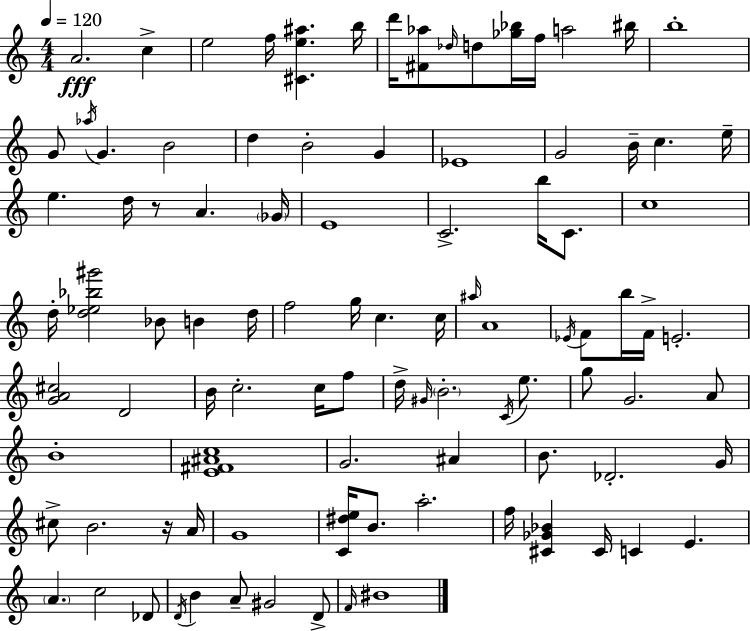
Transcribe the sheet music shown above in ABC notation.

X:1
T:
M:4/4
L:1/8
Q:1/4=120
K:Am
!fff!A6 !accent!c2 | e4 f/2 [^Ce^a]3 b/2 | d'/2 [^F_a] {_d/2} =d [_g_b]/2 =f/2 =a4 ^b/2 | .b8 |
G {/_a/2} G3 B4 | d2 .B4 G2 | _E8 | G4 !tenuto!B/2 c3 !tenuto!e/2 |
e3 d/2 z A3 _G/2 | E8 | !accent!C6 b/2 C3/2 | c8 |
.d/2 [d_e_b^g']4 _B =B2 d/2 | f4 g/2 c3 c/2 | {^a/2} =A8 | {/_E/2} F b/2 !accent!F/2 .=E6 |
[GA^c]4 D4 | B/2 .c6 c/2 f | !accent!d/2 {^G/2} .B6 {/C/2} e3/2 | g G6 A |
.B8 | [E^F^Ac]8 | G6 ^A2 | B3/2 ._D6 G/2 |
!accent!^c B6 z/2 A/2 | G8 | [C^de]/2 B3/2 .a6 | f/2 [^C_G_B]2 ^C/2 =C2 E3 |
A3 c4 _D | {/D/2} B2 !tenuto!A ^G4 !accent!D | {F/2} ^B8 |]